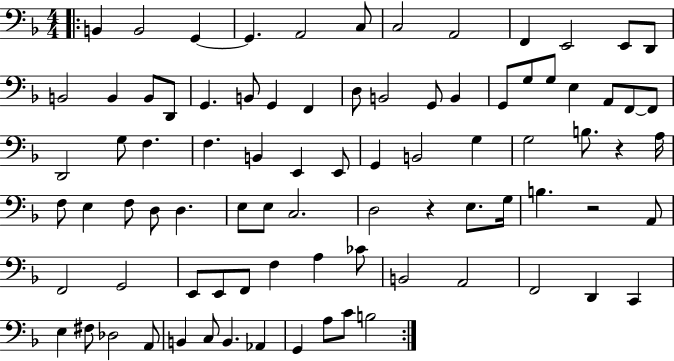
B2/q B2/h G2/q G2/q. A2/h C3/e C3/h A2/h F2/q E2/h E2/e D2/e B2/h B2/q B2/e D2/e G2/q. B2/e G2/q F2/q D3/e B2/h G2/e B2/q G2/e G3/e G3/e E3/q A2/e F2/e F2/e D2/h G3/e F3/q. F3/q. B2/q E2/q E2/e G2/q B2/h G3/q G3/h B3/e. R/q A3/s F3/e E3/q F3/e D3/e D3/q. E3/e E3/e C3/h. D3/h R/q E3/e. G3/s B3/q. R/h A2/e F2/h G2/h E2/e E2/e F2/e F3/q A3/q Cb4/e B2/h A2/h F2/h D2/q C2/q E3/q F#3/e Db3/h A2/e B2/q C3/e B2/q. Ab2/q G2/q A3/e C4/e B3/h